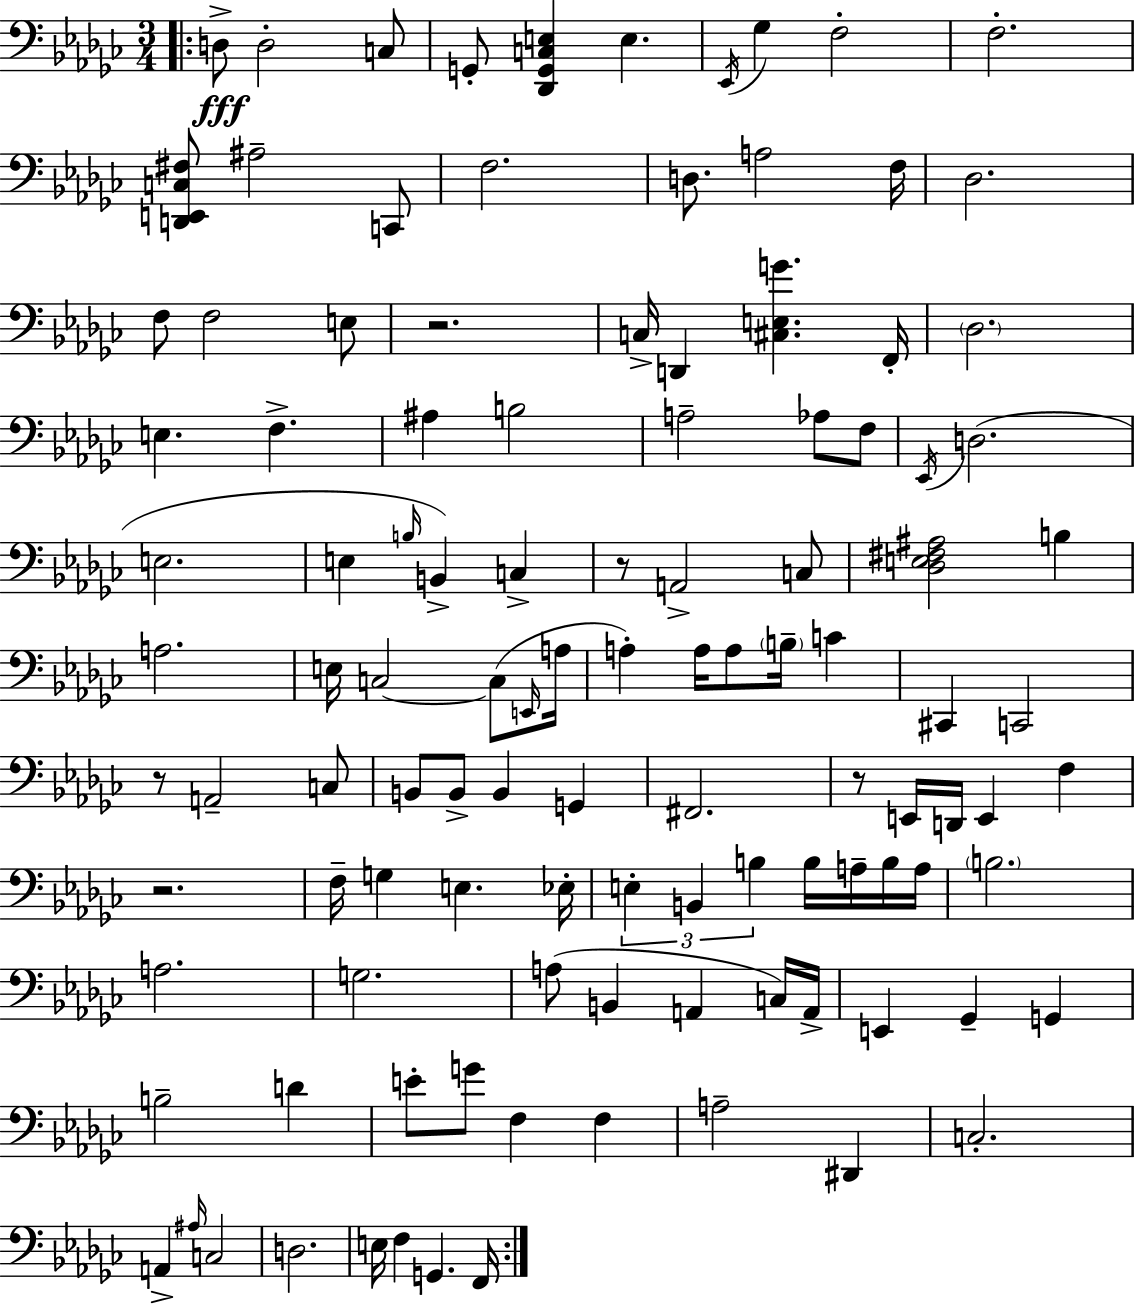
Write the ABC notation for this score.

X:1
T:
M:3/4
L:1/8
K:Ebm clef=bass
|: !fff!!accent!=D, .=D,4 =C, | .=G,, [D,,=G,,=C,=E,]2 =E,3 | {/E,,/2} G,2 .F,4 | .F,6 |
[=D,,=E,,=C,^F,] !tenuto!^A,4 =C,, | F,6 | =D,3/2 =A,4 F,/2 | D,6 |
F, F,4 =E, | z6 | !accent!=C,/2 =D,,2 [^C,=E,=G]3 .F,,/2 | D,6 |
=E,3 !accent!F,3 | ^A,2 =B,4 | !tenuto!=A,4 _A, F, | {/E,,/2} (=D,6 |
=E,6 | =E,2 {=B,/2} !accent!=B,,2) !accent!=C,2 | z !accent!=A,,4 =C, | [D,=E,^F,^A,]4 =B,2 |
=A,6 | =E,/2 =C,4- (=C, {=E,,/2} =A,/2 | .=A,2) =A,/2 =A, !tenuto!=B,/2 =C2 | ^C,,2 =C,,4 |
z !tenuto!=A,,4 =C, | =B,, !accent!=B,, =B,,2 =G,,2 | ^F,,6 | z =E,,/2 =D,,/2 =E,,2 F,2 |
z6 | !tenuto!F,/2 =G,2 =E,3 ._E,/2 | (3.=E,2 =B,,2 =B,2 =B,/2 !tenuto!=A,/2 =B,/2 =A,/2 | =B,6 |
=A,6 | =G,6 | (=A, =B,,2 =A,,2 =C,/2) !accent!=A,,/2 | =E,,2 !tenuto!G,,2 =G,,2 |
!tenuto!=B,4 =D2 | .=E =G F,2 F,2 | !tenuto!=A,4 ^D,,2 | .=C,6 |
!accent!=A,,2 {^A,/2} =C,4 | =D,6 | =E,/2 F,2 =G,,3 F,,/2 :|